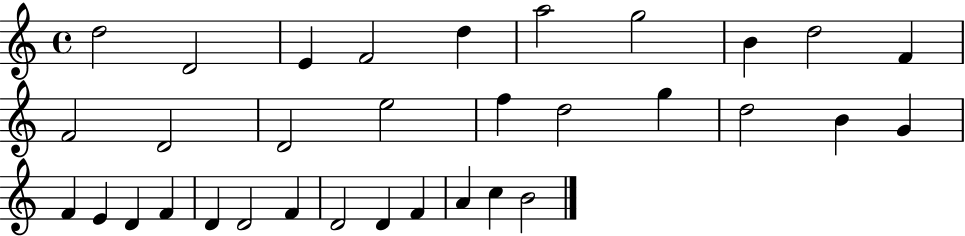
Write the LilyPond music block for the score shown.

{
  \clef treble
  \time 4/4
  \defaultTimeSignature
  \key c \major
  d''2 d'2 | e'4 f'2 d''4 | a''2 g''2 | b'4 d''2 f'4 | \break f'2 d'2 | d'2 e''2 | f''4 d''2 g''4 | d''2 b'4 g'4 | \break f'4 e'4 d'4 f'4 | d'4 d'2 f'4 | d'2 d'4 f'4 | a'4 c''4 b'2 | \break \bar "|."
}